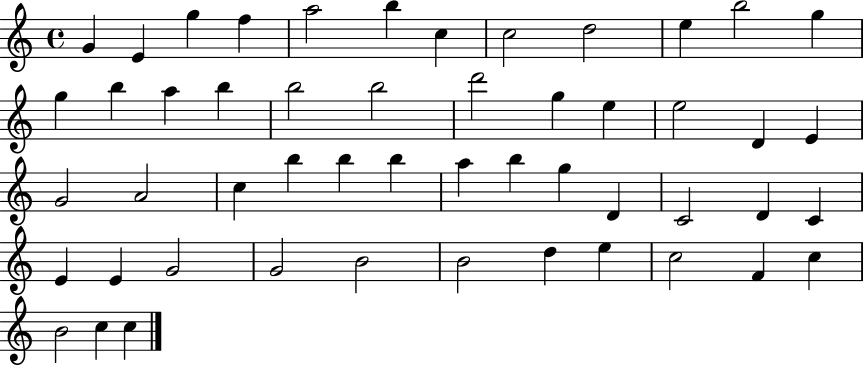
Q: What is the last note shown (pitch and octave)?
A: C5